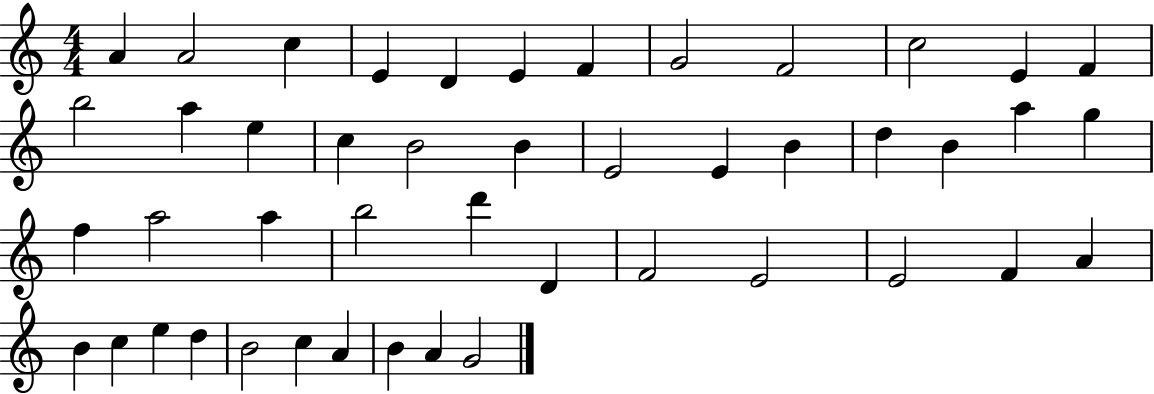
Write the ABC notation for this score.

X:1
T:
M:4/4
L:1/8
K:C
A2 A4 c2 | E2 D2 E2 F2 | G4 F4 | c4 E2 F2 |
b4 a2 e2 | c2 B4 B2 | E4 E2 B2 | d2 B2 a2 g2 |
f2 a4 a2 | b4 d'2 D2 | F4 E4 | E4 F2 A2 |
B2 c2 e2 d2 | B4 c2 A2 | B2 A2 G4 |]